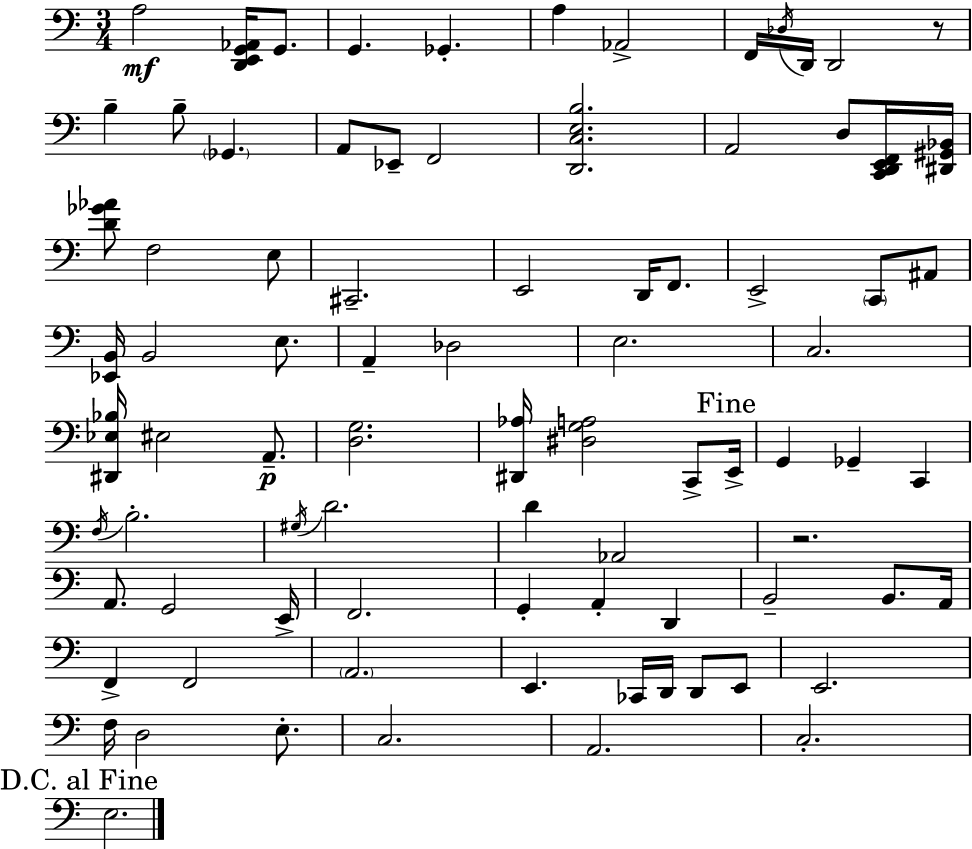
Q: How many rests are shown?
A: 2